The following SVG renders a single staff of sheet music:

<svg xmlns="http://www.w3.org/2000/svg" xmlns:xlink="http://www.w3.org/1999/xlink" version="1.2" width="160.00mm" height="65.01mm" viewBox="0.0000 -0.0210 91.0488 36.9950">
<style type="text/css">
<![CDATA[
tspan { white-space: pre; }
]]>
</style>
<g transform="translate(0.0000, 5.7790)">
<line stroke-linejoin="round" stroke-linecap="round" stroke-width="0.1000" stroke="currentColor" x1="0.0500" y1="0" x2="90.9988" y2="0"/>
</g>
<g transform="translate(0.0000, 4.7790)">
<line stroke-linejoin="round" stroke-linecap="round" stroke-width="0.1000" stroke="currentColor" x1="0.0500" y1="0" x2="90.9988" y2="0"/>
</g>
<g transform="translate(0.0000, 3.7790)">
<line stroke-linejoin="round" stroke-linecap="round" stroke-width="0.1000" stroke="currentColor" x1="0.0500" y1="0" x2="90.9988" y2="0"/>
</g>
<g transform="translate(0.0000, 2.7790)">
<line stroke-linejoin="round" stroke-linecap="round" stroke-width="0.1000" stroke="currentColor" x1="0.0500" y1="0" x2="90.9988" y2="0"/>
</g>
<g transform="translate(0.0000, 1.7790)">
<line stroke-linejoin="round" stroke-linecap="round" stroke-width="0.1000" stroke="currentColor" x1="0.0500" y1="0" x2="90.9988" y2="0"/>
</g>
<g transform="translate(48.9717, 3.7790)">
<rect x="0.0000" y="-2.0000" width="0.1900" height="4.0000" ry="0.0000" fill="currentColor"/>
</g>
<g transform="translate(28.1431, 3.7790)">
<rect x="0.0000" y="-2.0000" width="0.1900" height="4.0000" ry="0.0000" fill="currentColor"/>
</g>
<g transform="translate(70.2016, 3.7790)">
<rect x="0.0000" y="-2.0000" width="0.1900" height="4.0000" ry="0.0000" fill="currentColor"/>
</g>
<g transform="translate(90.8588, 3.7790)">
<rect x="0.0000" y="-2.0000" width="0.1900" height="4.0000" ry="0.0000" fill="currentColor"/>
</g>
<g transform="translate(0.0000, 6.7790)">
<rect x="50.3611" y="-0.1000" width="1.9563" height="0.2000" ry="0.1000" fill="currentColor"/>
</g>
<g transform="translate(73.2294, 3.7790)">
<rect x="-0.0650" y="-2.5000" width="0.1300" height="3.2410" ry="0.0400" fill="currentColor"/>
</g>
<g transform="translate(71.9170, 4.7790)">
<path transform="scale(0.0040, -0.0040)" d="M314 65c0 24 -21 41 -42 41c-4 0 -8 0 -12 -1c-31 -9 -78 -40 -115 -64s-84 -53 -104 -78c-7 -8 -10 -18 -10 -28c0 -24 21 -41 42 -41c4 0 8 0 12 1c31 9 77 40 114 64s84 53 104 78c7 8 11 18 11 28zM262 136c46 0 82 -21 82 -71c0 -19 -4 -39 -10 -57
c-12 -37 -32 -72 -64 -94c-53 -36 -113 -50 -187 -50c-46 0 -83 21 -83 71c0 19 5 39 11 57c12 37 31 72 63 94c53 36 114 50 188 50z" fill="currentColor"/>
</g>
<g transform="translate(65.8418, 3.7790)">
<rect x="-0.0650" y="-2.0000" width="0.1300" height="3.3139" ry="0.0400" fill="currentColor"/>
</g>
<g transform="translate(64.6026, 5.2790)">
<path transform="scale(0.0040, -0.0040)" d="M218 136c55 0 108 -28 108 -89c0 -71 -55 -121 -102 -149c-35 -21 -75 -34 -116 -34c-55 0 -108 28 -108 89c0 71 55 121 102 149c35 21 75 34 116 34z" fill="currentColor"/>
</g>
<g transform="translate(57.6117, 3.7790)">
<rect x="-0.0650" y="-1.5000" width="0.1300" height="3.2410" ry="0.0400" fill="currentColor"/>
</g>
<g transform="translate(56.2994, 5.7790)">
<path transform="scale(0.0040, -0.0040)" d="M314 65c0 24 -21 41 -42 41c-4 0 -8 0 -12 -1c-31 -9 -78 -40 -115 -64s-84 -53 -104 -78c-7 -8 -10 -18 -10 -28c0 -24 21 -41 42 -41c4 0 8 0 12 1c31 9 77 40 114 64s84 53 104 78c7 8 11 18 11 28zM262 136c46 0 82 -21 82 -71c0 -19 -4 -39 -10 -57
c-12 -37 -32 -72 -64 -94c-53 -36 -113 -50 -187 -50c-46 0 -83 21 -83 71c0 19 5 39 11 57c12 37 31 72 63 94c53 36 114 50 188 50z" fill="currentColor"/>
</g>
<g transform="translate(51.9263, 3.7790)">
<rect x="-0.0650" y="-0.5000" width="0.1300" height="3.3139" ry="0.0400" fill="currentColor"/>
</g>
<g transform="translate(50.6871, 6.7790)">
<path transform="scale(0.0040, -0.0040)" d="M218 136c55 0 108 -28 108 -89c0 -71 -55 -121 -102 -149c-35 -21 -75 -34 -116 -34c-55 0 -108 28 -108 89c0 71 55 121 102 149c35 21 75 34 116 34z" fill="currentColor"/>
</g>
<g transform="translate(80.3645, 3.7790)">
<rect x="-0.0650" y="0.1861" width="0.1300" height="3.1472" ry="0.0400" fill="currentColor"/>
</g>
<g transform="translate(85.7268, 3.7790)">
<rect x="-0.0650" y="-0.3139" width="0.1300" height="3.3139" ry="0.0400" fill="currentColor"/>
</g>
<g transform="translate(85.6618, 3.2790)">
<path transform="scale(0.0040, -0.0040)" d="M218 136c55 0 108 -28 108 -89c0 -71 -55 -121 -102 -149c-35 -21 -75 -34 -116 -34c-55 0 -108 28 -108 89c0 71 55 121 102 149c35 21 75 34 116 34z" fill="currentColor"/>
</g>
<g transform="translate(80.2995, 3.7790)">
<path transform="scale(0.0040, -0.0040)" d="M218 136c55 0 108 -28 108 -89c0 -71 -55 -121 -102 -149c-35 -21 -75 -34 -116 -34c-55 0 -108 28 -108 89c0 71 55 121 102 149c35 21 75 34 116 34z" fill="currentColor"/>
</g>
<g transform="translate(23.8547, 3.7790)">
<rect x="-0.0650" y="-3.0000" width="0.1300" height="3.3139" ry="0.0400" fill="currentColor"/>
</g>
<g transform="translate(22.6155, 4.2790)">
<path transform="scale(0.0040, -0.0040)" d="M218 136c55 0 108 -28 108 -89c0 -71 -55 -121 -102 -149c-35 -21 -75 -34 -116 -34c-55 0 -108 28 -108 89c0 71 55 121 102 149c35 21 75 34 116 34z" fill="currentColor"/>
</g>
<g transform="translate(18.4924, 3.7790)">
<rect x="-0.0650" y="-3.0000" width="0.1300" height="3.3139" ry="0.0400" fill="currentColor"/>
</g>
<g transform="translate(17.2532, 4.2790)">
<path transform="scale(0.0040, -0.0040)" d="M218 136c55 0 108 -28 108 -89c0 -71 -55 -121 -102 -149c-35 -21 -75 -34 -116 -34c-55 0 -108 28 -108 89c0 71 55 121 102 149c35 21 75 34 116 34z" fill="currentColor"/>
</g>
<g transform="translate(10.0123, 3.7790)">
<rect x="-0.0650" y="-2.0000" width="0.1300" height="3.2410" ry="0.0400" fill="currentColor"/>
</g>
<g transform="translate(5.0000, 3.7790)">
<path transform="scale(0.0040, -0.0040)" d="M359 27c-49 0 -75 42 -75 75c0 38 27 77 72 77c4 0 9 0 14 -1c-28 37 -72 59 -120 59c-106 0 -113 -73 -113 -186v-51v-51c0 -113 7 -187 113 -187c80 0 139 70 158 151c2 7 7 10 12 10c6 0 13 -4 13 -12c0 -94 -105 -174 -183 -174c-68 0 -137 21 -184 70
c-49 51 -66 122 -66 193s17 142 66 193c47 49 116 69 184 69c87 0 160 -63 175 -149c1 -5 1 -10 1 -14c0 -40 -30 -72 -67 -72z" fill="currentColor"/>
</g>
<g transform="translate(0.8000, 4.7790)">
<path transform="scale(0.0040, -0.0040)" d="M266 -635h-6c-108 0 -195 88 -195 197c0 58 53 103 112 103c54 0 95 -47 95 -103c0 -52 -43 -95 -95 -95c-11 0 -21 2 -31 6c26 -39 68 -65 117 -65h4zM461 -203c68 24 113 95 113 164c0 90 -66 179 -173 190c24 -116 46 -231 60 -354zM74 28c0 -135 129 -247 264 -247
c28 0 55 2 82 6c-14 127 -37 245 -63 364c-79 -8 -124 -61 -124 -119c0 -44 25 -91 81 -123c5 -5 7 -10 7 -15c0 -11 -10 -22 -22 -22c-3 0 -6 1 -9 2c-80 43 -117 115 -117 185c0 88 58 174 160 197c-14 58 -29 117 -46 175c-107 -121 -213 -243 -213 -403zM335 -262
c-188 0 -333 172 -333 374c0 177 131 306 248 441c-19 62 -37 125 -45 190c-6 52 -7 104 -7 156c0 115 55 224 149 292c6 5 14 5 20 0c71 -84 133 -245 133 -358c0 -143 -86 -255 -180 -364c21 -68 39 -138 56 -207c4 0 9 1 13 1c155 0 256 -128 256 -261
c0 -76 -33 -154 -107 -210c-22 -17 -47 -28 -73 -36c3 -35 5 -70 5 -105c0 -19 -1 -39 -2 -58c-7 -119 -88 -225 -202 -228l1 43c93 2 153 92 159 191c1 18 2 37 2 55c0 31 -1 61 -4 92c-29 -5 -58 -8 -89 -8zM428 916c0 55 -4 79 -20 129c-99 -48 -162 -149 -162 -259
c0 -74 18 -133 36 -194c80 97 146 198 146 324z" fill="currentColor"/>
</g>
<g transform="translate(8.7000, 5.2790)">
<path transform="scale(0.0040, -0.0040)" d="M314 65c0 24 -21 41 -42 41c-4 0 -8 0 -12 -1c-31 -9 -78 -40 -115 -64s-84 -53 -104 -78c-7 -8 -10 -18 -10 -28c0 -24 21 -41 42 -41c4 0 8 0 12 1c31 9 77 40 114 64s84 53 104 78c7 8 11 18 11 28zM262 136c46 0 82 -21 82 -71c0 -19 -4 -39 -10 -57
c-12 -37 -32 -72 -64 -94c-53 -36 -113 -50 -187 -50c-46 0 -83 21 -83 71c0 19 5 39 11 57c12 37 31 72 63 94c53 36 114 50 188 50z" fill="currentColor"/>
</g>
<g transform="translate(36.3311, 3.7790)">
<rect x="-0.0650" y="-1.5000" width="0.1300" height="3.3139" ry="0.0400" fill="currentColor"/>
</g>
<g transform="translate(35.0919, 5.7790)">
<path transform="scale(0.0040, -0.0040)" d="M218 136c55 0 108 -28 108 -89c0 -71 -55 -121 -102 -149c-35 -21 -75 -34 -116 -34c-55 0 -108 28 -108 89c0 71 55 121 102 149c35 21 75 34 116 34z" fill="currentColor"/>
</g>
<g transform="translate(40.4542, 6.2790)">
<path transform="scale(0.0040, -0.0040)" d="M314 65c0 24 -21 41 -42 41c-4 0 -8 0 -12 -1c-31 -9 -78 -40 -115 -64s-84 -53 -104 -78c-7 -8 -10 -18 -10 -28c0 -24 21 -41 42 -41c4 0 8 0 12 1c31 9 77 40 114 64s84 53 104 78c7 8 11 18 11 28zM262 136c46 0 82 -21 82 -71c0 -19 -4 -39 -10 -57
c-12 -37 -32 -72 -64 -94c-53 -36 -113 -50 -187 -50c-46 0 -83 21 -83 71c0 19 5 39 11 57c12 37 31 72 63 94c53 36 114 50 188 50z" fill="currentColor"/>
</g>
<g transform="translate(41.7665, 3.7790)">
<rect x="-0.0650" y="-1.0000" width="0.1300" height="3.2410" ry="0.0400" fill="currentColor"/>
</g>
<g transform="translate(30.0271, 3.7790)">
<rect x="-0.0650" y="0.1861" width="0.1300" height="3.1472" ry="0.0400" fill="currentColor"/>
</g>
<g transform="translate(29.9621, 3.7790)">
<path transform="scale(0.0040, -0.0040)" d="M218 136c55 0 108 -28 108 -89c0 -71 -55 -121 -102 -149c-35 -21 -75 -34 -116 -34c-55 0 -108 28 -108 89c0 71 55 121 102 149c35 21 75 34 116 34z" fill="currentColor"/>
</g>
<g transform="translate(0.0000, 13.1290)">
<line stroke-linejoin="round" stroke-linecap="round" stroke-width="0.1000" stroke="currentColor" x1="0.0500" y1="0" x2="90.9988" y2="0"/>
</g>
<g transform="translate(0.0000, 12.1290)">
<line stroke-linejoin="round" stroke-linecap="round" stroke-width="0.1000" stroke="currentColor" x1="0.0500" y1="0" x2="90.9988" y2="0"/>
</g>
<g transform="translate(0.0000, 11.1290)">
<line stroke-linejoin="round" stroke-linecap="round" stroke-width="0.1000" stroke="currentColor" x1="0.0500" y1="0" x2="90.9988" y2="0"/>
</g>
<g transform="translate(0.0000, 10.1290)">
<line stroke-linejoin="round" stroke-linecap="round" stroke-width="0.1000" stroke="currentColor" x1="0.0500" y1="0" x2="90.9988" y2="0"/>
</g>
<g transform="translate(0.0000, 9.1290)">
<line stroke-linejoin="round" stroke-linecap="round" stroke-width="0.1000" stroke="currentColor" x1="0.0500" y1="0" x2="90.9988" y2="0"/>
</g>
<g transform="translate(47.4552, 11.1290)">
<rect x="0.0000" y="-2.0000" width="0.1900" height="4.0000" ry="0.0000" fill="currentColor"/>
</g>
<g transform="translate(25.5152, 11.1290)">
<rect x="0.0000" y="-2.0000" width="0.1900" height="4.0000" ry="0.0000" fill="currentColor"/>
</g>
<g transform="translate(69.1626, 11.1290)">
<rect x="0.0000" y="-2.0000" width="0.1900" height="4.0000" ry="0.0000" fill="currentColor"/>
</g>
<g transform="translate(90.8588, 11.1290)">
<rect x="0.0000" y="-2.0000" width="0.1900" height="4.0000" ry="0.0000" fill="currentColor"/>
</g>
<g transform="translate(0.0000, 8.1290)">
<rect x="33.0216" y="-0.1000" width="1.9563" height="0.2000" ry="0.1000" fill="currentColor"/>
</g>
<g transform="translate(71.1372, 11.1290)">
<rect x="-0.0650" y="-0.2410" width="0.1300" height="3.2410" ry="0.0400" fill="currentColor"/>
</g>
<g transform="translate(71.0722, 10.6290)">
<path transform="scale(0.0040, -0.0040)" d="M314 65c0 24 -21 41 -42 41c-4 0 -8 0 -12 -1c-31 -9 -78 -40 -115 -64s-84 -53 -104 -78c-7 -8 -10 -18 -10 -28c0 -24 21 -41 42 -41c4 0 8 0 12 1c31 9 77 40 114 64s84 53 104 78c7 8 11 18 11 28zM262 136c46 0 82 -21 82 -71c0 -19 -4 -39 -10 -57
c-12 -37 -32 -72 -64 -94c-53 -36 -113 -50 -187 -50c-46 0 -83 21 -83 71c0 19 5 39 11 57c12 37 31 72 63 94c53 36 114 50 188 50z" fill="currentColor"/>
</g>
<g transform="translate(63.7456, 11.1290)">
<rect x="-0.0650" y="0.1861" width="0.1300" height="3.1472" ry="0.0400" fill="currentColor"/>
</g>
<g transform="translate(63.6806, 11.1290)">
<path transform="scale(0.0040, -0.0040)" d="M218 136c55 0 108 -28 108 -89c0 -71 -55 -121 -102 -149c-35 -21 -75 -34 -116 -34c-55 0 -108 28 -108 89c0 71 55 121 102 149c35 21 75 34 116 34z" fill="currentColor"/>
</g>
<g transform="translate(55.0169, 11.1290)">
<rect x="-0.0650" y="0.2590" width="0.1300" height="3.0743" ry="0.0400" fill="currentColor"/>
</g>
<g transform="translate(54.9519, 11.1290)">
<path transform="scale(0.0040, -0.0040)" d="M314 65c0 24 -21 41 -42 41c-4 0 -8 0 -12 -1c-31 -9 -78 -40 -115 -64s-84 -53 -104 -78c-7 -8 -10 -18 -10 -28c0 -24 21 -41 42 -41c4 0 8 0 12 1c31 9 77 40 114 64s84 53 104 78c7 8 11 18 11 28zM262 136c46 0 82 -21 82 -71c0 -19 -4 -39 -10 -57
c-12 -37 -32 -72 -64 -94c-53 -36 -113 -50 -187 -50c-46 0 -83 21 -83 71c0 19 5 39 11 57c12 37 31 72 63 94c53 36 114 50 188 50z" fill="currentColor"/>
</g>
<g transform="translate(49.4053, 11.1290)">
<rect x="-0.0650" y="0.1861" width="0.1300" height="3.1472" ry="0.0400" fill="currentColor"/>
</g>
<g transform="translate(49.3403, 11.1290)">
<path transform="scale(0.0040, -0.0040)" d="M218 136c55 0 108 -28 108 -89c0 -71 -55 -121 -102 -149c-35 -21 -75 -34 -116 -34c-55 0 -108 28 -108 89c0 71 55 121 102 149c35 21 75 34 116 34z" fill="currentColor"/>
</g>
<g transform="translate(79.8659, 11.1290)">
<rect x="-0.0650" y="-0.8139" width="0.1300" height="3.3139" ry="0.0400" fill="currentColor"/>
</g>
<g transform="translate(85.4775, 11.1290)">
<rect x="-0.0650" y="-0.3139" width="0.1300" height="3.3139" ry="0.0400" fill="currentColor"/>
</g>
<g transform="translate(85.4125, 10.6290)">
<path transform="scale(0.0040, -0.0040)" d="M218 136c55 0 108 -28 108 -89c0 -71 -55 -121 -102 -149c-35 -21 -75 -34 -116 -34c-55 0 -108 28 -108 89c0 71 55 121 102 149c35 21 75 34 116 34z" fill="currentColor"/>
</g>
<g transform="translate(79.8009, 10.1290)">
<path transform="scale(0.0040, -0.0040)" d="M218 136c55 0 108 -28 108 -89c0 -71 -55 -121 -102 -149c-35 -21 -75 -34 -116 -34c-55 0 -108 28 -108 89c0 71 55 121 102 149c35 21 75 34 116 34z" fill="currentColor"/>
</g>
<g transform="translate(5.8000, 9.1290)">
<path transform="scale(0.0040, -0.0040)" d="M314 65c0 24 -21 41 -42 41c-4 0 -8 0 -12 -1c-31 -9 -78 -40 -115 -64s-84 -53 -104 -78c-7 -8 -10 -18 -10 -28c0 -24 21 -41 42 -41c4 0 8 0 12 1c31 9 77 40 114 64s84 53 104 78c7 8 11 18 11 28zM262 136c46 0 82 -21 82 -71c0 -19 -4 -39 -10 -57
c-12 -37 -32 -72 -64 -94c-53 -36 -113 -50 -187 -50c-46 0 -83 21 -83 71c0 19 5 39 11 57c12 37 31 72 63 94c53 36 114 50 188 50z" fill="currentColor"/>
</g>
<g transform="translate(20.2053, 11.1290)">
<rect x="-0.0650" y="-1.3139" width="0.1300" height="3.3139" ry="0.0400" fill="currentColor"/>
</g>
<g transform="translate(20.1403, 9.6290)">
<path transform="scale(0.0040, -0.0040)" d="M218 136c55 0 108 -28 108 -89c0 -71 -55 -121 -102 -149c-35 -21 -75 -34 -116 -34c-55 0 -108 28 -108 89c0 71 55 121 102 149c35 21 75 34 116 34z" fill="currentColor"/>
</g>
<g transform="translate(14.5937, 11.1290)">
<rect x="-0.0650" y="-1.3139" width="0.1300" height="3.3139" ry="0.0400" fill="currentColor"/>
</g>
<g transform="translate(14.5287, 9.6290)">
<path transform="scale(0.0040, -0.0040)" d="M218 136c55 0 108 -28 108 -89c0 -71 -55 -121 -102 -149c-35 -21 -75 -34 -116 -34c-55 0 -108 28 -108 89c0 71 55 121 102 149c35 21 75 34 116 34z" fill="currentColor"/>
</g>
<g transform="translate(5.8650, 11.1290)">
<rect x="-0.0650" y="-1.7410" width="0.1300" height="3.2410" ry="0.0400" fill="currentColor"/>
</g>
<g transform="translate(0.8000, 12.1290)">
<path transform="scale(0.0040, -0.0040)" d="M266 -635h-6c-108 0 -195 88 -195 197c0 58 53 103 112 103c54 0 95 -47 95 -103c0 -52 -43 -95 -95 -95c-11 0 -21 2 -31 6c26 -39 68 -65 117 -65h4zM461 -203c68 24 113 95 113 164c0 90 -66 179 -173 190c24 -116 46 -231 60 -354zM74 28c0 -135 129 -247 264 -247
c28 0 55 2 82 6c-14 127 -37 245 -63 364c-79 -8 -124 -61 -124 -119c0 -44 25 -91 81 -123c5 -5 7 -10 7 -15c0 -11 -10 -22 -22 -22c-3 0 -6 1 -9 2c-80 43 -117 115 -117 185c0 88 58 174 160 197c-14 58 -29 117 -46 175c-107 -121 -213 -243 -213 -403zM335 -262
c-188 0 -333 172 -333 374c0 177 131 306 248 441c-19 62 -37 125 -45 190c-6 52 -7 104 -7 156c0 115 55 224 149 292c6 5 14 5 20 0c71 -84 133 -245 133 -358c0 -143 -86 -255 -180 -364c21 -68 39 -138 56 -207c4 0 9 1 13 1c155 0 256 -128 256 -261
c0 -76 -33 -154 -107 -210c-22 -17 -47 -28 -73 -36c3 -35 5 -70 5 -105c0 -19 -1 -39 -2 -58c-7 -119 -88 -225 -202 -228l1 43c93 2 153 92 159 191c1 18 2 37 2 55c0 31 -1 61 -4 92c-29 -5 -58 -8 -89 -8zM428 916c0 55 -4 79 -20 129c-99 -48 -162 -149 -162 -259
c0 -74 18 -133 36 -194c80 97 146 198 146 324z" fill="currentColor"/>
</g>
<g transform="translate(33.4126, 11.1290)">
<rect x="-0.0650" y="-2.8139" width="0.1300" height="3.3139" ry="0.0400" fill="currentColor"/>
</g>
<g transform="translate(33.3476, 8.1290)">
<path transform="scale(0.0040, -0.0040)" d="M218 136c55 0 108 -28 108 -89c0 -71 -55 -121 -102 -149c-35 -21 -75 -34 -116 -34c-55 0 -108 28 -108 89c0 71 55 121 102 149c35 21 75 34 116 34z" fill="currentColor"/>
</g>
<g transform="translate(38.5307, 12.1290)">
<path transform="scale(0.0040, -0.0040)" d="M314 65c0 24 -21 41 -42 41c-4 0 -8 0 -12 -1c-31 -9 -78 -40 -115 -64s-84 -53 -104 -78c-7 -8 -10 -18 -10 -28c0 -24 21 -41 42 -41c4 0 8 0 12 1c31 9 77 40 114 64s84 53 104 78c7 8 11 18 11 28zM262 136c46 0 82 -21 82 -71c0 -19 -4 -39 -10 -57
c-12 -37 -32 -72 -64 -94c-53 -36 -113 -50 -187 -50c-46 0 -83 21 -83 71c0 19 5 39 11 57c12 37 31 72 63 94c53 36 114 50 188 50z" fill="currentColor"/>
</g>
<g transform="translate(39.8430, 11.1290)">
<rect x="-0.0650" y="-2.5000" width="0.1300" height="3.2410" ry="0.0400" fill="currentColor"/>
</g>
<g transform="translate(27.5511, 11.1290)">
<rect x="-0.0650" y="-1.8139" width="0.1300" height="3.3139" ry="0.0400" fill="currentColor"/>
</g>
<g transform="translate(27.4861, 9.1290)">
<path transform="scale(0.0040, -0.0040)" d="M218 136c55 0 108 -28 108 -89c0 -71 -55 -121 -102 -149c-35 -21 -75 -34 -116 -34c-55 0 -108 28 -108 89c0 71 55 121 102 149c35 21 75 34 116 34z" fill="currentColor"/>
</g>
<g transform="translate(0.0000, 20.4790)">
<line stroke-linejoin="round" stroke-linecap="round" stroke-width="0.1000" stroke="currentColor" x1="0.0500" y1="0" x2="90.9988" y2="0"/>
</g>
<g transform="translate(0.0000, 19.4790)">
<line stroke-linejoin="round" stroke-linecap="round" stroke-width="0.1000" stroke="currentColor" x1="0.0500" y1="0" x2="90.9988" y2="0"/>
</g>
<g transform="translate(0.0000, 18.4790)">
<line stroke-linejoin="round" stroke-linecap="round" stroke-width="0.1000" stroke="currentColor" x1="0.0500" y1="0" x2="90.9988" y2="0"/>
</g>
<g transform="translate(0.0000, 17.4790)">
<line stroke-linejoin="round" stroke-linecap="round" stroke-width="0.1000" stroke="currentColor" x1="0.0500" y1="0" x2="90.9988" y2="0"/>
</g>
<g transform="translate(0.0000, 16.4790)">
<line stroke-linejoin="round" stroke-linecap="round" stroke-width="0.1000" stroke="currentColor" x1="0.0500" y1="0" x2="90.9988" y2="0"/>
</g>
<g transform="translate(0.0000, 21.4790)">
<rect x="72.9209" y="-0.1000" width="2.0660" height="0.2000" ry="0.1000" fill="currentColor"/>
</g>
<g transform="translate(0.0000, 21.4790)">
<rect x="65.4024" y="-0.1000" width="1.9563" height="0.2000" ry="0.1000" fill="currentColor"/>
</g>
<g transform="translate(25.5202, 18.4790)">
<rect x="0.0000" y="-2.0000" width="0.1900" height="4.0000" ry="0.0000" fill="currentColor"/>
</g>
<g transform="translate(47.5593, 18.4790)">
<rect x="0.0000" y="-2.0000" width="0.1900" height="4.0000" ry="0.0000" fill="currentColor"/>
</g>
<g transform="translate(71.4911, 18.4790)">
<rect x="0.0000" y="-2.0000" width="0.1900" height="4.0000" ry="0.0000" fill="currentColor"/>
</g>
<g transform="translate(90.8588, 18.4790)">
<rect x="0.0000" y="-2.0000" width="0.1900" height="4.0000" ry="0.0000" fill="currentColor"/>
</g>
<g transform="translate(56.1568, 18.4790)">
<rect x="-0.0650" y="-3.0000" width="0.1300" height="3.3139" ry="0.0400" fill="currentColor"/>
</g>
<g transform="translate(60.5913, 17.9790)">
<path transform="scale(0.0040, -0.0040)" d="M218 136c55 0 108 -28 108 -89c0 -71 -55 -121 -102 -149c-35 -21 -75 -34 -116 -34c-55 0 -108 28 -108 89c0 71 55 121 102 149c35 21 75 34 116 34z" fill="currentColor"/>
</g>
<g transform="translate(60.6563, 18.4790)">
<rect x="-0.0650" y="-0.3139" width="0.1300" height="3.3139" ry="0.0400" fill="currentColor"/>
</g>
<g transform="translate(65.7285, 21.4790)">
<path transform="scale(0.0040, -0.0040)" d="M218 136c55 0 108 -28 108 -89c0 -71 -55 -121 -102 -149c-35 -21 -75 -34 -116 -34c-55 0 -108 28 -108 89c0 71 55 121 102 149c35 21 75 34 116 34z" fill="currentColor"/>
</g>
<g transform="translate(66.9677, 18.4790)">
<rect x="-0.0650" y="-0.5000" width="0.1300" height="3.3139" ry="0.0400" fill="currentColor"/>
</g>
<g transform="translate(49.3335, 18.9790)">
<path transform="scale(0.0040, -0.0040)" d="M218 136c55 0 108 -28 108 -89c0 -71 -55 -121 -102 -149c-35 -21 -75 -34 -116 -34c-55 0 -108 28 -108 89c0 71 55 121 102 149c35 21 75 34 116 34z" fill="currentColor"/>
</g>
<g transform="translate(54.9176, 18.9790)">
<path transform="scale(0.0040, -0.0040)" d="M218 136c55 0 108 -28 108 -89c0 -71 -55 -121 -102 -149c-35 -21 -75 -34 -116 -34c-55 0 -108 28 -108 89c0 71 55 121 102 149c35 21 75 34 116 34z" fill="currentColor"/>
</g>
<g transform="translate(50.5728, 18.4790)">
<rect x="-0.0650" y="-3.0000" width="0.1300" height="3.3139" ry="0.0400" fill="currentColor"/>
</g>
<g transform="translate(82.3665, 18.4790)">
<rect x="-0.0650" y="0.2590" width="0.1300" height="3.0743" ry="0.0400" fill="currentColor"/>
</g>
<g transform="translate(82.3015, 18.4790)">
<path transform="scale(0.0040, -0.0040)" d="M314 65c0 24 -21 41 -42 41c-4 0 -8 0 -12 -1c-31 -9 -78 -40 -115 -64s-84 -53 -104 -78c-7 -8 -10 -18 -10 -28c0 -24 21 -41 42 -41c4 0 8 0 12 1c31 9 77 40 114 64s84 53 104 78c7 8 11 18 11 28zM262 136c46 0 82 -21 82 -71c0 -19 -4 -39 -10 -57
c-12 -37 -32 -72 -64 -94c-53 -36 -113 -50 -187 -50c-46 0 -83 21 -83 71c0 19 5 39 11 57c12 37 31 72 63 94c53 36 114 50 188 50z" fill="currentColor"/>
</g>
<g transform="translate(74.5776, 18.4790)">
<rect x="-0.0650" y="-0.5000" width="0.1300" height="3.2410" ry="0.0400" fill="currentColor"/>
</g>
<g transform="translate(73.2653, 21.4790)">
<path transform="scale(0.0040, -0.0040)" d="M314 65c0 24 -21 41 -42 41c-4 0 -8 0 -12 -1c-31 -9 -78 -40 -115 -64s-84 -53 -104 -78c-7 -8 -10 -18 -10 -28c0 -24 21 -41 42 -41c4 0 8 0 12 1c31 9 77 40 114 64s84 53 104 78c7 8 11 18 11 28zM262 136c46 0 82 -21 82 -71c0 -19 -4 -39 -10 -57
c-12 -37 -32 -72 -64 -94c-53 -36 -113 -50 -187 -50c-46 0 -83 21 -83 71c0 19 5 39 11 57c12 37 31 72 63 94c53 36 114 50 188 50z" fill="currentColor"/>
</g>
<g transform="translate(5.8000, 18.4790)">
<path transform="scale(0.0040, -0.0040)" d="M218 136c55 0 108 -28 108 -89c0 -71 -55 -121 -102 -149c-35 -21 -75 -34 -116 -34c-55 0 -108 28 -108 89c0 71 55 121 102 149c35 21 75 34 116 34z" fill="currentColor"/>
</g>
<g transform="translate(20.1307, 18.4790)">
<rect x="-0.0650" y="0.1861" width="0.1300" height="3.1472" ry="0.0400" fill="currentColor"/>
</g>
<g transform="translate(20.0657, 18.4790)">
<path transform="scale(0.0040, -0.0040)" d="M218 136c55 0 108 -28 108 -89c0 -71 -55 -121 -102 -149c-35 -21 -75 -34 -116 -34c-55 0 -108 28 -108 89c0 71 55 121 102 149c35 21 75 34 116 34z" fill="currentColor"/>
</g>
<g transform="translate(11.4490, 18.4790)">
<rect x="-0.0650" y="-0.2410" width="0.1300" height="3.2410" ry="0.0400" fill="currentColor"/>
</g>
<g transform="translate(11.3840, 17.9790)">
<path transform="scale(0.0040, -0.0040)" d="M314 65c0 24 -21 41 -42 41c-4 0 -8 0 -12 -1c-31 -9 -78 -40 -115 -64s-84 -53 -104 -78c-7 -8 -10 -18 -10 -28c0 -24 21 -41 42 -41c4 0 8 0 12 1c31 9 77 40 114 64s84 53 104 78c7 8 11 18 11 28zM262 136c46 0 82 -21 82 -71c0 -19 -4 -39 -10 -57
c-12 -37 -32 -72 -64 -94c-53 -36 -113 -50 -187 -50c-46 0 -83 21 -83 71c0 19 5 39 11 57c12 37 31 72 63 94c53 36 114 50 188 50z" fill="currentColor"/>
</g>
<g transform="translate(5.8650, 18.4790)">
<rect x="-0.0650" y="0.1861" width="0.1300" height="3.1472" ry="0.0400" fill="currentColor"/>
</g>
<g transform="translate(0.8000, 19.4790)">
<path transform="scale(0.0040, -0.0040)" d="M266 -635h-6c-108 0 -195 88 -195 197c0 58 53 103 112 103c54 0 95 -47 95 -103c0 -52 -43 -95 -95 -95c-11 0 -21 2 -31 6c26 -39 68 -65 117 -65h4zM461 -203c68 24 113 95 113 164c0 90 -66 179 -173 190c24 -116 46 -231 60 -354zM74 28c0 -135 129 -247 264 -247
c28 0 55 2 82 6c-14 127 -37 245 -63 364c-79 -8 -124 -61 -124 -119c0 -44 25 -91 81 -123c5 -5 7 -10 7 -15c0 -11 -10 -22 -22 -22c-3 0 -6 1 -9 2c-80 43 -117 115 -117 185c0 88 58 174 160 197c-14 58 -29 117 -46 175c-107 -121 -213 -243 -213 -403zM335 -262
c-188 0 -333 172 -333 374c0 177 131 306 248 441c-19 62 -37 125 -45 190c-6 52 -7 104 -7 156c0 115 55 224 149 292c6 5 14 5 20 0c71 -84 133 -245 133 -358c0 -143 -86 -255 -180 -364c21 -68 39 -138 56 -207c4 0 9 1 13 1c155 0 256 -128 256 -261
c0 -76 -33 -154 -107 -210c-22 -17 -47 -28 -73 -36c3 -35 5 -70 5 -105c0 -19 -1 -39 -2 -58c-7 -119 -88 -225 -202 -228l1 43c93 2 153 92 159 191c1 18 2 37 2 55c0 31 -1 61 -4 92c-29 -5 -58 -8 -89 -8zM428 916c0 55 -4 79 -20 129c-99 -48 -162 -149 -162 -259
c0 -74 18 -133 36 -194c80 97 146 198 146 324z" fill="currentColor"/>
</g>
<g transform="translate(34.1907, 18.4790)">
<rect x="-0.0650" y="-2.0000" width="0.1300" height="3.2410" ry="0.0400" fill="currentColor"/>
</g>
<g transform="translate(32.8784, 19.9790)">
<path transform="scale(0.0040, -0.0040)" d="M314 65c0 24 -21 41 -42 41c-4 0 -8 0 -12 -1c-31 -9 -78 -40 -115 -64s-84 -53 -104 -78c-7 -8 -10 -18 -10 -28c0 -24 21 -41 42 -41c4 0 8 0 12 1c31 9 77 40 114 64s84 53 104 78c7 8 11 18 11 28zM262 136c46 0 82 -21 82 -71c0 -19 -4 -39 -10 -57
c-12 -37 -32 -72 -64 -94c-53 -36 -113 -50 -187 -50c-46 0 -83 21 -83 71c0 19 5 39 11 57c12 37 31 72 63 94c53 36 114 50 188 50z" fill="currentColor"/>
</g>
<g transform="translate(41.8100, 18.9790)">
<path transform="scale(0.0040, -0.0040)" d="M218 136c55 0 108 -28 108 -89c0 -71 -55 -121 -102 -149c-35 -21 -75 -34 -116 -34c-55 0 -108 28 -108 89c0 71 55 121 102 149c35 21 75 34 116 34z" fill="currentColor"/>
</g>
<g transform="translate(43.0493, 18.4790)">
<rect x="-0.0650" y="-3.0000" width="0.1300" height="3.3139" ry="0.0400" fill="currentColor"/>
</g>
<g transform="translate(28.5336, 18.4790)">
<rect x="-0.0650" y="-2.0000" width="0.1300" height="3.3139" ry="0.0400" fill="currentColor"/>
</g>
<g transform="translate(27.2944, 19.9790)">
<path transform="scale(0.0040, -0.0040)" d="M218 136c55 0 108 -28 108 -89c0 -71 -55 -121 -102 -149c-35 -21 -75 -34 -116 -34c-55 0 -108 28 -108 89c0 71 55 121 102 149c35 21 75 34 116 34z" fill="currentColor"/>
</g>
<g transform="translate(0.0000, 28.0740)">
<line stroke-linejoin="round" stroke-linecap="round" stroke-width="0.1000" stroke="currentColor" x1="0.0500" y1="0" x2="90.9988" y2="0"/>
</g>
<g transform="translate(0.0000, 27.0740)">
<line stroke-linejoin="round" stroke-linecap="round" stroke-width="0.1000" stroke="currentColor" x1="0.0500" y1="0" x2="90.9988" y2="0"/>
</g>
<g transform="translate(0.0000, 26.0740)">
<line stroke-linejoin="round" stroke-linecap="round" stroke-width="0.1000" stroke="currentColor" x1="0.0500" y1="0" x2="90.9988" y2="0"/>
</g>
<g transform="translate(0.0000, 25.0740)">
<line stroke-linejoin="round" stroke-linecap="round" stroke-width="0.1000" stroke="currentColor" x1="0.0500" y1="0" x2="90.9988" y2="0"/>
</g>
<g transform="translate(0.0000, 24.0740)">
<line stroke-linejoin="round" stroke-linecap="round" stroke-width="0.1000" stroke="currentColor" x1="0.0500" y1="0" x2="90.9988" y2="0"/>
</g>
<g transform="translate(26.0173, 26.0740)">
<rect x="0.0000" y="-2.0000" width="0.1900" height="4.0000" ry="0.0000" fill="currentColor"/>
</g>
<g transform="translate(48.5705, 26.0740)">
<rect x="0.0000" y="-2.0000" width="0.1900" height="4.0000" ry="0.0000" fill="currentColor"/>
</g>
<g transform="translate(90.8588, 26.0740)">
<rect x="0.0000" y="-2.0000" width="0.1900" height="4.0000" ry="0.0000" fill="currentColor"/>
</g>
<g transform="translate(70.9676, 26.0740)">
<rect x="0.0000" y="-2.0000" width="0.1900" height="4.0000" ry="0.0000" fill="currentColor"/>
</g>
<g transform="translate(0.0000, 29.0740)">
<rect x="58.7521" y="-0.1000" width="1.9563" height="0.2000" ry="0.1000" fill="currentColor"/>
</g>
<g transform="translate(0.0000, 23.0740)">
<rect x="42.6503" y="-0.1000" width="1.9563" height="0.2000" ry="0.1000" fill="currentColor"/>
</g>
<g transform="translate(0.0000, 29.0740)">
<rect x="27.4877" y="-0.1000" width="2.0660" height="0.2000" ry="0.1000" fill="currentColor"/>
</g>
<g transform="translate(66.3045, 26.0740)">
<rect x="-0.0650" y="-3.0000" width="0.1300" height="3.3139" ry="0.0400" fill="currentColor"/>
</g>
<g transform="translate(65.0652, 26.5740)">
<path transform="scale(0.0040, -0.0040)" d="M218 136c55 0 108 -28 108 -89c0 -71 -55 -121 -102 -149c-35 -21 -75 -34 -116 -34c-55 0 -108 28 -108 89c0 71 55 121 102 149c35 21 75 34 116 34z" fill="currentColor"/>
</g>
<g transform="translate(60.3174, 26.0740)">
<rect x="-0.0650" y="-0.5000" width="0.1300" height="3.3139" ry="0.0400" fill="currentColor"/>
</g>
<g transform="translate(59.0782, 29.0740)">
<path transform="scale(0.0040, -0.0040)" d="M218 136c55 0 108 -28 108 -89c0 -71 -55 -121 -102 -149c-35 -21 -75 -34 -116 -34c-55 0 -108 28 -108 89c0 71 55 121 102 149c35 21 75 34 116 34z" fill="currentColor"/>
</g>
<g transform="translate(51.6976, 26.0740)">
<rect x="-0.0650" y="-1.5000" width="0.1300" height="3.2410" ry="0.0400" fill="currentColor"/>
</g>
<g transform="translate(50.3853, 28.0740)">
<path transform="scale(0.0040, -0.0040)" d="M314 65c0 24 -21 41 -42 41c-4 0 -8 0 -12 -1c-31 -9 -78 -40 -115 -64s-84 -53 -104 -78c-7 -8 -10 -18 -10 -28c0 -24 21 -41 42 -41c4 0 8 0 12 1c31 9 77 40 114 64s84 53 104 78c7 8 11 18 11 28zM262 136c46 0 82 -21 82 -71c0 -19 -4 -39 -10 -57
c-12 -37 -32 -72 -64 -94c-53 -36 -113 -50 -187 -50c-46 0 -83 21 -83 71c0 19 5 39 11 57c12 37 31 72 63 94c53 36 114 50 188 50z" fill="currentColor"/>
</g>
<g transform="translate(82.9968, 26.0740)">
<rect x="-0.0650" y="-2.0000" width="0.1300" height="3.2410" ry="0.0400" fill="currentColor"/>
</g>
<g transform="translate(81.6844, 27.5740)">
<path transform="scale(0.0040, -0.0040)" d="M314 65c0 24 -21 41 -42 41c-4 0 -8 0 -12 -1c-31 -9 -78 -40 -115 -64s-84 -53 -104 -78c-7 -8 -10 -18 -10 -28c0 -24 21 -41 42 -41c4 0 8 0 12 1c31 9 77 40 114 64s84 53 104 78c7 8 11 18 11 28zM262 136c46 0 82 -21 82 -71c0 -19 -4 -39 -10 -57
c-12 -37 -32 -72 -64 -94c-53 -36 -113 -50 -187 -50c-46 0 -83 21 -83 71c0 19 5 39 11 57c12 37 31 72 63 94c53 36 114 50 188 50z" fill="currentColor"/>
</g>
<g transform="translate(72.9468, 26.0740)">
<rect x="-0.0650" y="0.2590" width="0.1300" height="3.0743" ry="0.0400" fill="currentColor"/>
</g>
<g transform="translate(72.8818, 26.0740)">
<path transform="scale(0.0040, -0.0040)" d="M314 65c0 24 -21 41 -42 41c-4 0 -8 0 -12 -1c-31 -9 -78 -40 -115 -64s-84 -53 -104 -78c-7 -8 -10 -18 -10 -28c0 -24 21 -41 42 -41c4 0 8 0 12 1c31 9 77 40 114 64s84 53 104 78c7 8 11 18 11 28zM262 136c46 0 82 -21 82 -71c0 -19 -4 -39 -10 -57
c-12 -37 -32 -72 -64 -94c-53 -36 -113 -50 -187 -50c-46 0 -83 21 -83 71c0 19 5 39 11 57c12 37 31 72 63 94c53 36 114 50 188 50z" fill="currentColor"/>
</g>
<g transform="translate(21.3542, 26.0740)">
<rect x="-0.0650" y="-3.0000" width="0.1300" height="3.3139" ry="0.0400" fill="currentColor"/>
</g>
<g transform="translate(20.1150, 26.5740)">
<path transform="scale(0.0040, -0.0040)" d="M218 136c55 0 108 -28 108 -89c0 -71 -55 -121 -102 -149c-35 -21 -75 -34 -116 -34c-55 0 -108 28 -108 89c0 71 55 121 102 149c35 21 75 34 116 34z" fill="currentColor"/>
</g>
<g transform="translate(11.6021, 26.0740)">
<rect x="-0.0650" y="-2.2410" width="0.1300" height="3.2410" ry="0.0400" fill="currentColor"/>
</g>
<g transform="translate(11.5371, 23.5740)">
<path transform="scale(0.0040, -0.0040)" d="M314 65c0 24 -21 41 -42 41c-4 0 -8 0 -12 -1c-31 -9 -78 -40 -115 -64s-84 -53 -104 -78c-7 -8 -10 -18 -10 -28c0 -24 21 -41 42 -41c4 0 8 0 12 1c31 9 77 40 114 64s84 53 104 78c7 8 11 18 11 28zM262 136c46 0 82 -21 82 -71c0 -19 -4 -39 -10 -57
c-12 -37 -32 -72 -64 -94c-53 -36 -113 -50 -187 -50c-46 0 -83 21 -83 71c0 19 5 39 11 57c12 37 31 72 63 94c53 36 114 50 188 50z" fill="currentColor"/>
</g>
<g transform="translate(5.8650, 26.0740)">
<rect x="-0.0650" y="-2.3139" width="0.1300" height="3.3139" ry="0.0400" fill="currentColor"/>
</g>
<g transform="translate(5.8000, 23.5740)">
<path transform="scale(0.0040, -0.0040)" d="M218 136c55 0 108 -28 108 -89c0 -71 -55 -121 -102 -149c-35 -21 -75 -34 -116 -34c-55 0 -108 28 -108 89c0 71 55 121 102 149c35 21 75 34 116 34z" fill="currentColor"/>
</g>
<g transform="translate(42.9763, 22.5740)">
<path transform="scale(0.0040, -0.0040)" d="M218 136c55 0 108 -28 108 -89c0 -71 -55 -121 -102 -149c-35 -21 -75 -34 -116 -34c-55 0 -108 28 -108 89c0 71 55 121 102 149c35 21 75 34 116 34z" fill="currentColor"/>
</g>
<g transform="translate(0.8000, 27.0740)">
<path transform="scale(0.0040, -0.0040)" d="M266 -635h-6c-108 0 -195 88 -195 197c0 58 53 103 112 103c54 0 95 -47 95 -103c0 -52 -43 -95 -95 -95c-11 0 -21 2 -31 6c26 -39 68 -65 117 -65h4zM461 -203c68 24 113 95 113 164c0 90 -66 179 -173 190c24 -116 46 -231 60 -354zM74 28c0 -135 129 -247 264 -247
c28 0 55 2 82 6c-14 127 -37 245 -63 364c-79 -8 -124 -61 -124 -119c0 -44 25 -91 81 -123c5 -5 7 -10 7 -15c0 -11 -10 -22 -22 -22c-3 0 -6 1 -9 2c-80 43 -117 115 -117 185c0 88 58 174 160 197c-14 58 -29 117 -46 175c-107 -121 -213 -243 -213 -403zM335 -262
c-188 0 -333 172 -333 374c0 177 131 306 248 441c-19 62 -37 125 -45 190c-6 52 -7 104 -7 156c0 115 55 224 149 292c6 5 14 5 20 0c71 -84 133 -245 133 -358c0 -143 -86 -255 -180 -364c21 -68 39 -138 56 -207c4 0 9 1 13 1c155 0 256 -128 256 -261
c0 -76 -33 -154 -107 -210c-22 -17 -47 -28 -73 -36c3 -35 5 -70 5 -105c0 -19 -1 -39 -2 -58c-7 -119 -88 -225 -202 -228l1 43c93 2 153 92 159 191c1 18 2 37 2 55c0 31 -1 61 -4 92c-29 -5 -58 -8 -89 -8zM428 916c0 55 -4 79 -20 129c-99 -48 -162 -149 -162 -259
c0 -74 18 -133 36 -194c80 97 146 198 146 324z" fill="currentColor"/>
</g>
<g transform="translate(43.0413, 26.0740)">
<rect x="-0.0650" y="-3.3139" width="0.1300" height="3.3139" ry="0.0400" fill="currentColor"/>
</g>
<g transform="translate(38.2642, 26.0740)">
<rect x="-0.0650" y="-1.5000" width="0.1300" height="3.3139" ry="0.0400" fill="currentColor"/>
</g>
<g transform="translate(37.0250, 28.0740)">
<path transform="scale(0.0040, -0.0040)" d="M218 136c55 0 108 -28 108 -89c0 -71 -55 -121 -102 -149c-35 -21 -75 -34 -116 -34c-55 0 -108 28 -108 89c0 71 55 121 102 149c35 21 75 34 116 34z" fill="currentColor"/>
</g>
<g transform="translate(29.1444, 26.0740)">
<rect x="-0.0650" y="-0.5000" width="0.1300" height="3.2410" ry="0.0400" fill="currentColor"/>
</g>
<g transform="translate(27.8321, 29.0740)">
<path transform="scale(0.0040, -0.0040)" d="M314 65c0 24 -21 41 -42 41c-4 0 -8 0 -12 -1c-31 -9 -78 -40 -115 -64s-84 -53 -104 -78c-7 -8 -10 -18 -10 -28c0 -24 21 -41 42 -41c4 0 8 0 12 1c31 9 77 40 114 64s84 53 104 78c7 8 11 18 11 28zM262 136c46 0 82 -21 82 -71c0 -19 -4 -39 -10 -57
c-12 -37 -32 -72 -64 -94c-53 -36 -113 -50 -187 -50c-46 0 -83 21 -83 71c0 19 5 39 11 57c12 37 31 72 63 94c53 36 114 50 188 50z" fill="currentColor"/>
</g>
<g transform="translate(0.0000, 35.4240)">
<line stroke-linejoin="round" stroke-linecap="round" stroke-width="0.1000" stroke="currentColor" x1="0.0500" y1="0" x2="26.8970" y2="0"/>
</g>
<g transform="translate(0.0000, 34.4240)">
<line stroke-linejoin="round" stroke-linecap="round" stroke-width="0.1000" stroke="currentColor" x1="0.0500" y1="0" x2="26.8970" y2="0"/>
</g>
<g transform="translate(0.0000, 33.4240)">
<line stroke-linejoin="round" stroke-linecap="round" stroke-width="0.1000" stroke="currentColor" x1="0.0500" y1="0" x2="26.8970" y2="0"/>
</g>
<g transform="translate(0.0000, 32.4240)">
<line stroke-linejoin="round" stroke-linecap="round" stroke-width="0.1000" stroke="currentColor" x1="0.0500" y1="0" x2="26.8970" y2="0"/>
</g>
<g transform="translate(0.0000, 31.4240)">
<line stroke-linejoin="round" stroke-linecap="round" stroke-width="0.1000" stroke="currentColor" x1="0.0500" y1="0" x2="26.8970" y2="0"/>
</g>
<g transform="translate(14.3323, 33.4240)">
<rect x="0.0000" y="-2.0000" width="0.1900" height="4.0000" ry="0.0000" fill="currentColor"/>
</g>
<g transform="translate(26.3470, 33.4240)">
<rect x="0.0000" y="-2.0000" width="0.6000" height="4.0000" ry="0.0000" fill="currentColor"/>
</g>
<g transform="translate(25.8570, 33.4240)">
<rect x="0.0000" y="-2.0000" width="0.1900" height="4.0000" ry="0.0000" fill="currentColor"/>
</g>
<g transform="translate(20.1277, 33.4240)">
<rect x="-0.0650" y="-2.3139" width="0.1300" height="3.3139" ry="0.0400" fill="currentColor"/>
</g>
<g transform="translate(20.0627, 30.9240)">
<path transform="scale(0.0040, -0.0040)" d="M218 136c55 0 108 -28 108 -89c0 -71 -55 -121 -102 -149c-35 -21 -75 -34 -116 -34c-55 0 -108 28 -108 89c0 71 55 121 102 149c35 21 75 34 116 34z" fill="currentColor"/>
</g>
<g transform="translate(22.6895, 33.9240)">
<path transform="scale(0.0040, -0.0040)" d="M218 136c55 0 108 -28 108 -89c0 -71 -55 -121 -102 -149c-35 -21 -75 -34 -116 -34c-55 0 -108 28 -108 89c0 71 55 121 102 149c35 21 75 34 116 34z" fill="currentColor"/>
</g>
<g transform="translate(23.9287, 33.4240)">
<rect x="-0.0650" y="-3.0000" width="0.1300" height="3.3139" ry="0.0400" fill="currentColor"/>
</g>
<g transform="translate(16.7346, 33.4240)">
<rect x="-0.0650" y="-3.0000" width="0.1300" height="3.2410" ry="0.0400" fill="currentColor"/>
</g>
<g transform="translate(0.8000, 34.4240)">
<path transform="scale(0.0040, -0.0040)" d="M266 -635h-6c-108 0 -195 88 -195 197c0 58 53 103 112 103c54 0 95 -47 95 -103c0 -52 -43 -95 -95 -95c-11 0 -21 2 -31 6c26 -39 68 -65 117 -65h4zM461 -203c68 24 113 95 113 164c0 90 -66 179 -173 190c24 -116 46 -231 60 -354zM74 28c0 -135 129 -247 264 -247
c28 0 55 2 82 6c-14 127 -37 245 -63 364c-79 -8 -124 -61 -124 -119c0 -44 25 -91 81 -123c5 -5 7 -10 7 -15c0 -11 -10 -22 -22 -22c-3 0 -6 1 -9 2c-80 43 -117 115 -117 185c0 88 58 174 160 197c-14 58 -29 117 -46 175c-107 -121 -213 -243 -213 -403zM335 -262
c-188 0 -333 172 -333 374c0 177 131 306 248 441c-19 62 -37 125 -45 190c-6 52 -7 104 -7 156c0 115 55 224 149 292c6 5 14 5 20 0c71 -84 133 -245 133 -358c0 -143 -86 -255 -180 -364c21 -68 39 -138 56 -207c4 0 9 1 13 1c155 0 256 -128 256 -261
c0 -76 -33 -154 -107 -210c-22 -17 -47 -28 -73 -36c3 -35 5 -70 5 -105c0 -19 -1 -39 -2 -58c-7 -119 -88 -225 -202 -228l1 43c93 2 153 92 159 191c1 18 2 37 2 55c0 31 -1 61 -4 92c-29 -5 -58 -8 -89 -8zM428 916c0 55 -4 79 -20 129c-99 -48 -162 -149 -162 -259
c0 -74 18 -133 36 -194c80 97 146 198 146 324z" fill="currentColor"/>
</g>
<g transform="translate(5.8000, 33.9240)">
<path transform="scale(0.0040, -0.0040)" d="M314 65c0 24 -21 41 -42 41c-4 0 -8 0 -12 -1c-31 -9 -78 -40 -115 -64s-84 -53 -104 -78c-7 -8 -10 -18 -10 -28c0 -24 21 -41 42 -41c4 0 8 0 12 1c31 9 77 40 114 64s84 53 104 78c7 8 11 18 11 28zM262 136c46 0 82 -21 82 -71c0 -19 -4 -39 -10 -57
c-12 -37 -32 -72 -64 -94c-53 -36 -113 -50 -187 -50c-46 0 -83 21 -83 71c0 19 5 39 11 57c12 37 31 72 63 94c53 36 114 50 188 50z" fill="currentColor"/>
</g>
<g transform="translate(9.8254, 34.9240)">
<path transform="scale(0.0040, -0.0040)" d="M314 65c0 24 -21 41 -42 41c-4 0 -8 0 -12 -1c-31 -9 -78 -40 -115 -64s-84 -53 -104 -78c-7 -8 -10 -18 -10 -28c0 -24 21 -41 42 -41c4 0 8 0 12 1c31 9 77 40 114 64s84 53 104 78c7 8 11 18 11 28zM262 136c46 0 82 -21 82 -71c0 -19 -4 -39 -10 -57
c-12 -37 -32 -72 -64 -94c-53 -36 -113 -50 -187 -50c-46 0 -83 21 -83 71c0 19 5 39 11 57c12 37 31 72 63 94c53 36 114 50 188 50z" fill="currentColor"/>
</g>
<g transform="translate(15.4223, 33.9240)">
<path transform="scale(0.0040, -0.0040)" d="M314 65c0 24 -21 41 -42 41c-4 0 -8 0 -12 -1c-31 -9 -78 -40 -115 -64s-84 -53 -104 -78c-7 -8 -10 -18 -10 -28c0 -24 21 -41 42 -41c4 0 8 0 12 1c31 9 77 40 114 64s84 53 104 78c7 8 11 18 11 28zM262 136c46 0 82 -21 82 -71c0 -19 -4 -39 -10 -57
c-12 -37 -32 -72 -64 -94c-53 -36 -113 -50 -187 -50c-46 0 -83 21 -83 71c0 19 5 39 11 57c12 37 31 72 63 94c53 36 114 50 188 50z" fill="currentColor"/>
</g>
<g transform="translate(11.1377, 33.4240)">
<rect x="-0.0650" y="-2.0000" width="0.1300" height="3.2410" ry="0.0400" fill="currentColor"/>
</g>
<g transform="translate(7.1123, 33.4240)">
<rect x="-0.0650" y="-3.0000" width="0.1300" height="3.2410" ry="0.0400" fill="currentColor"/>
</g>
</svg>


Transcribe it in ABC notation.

X:1
T:
M:C
L:1/8
K:C
F4 A2 A2 | B2 E2 D4 | C2 E4 F2 | G4 B2 c2 |
f4 e2 e2 | f2 a2 G4 | B2 B4 B2 | c4 d2 c2 |
B2 c4 B2 | F2 F4 A2 | A2 A2 c2 C2 | C4 B4 |
g2 g4 A2 | C4 E2 b2 | E4 C2 A2 | B4 F4 |
A4 F4 | A4 g2 A2 |]